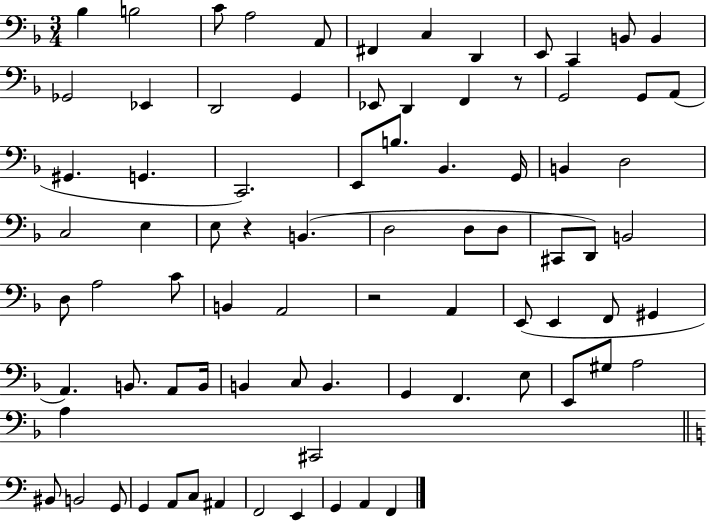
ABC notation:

X:1
T:
M:3/4
L:1/8
K:F clef=bass
B,2 =B,4 | C A,4 A,, | ^F,,2 C,2 D,,2 | E,, C,,2 =B,, =B,,2 |
_G,,4 _E,,2 | D,,4 G,,2 | _E,, D,,2 F,,2 z | G,,4 G,, (A,, |
^G,,3 =G,,3 | C,,6) | E,, =B,3/2 _B,,3 G,,/2 | =B,,2 D,4 |
C,4 E,2 | E, z2 (=B,,3 | D,4 D, D, | ^C,, D,,) =B,,4 |
D, A,4 C | =B,,2 A,,4 | z4 A,,2 | (E,, E,,2 F,, ^G,,2 |
A,,3) =B,,3/2 A,, =B,,/2 | =B,,2 C, =B,,3 | G,,2 F,,3 E, | E,, ^G, A,4 |
A,2 ^C,,4 ||
K:Am clef=bass
^B,, =B,,4 G,, | G,,2 A,, C, ^A,,2 | F,,4 E,,2 | G,,2 A,,2 F,,2 |]